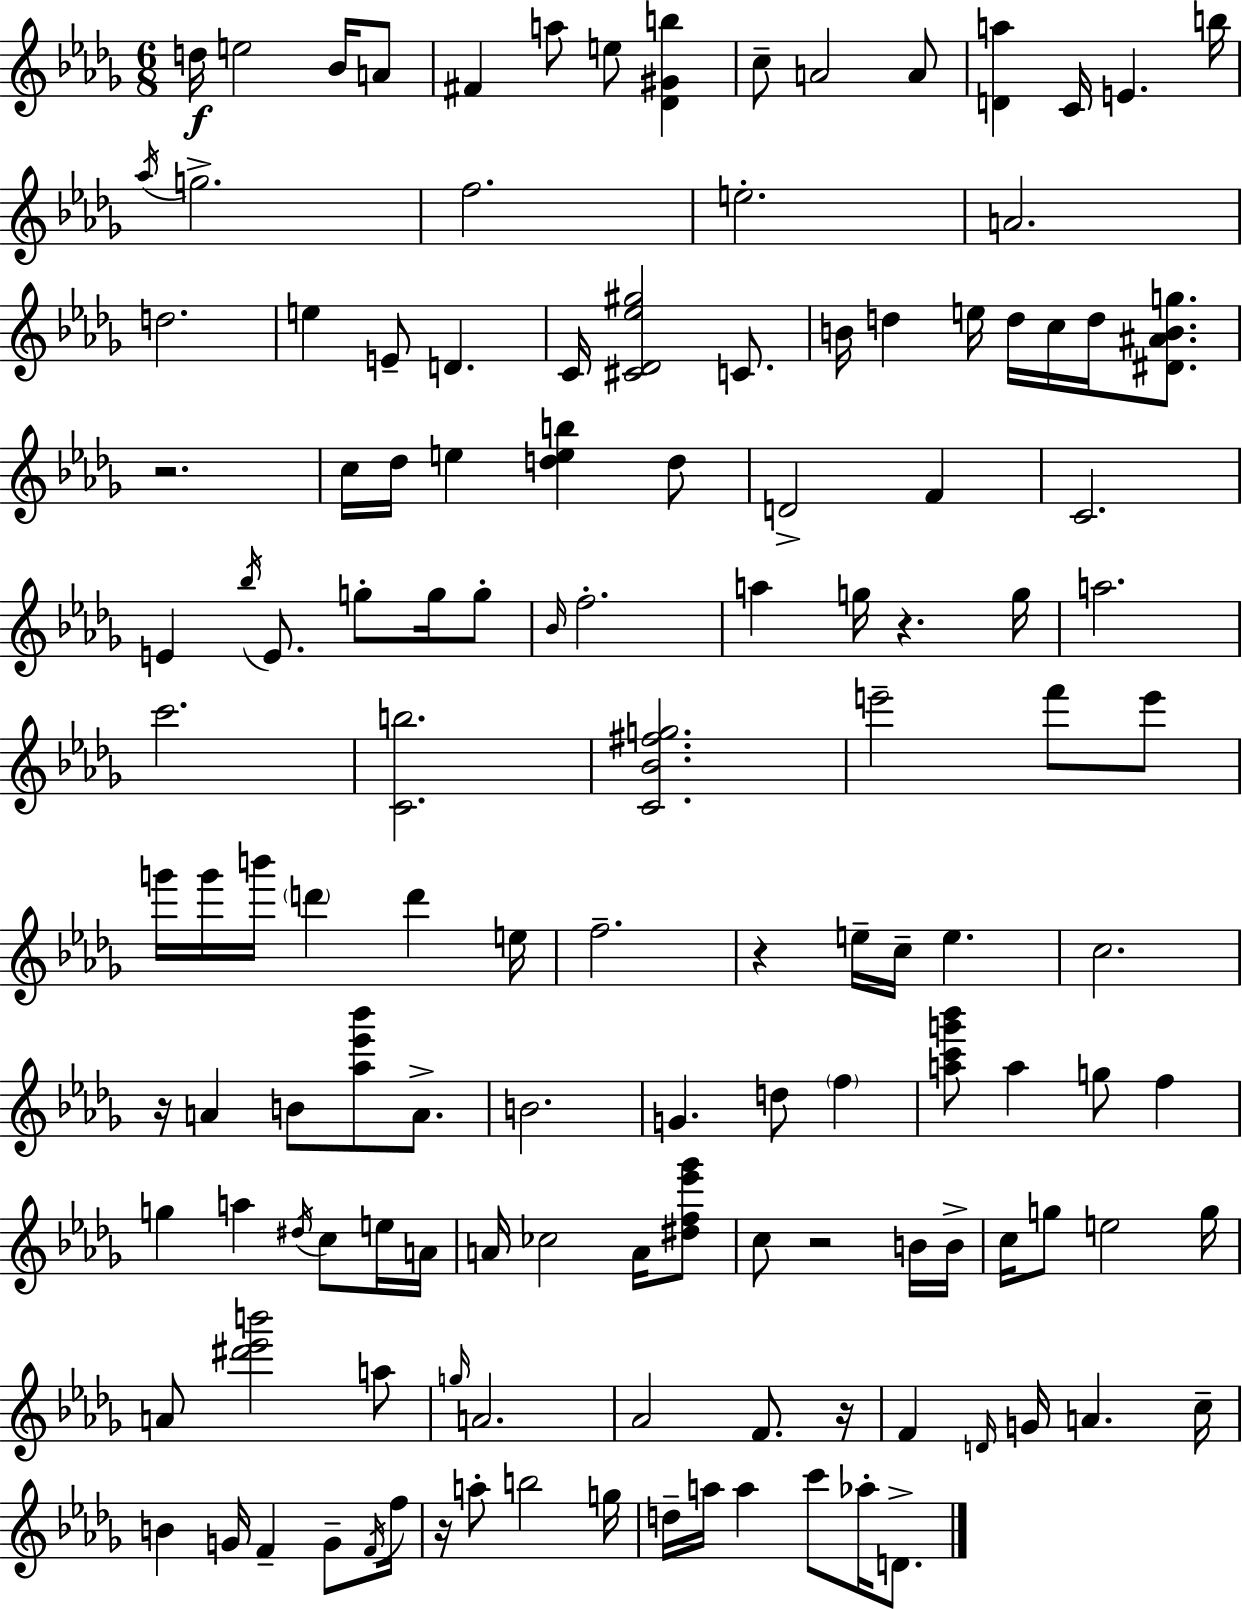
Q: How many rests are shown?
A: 7